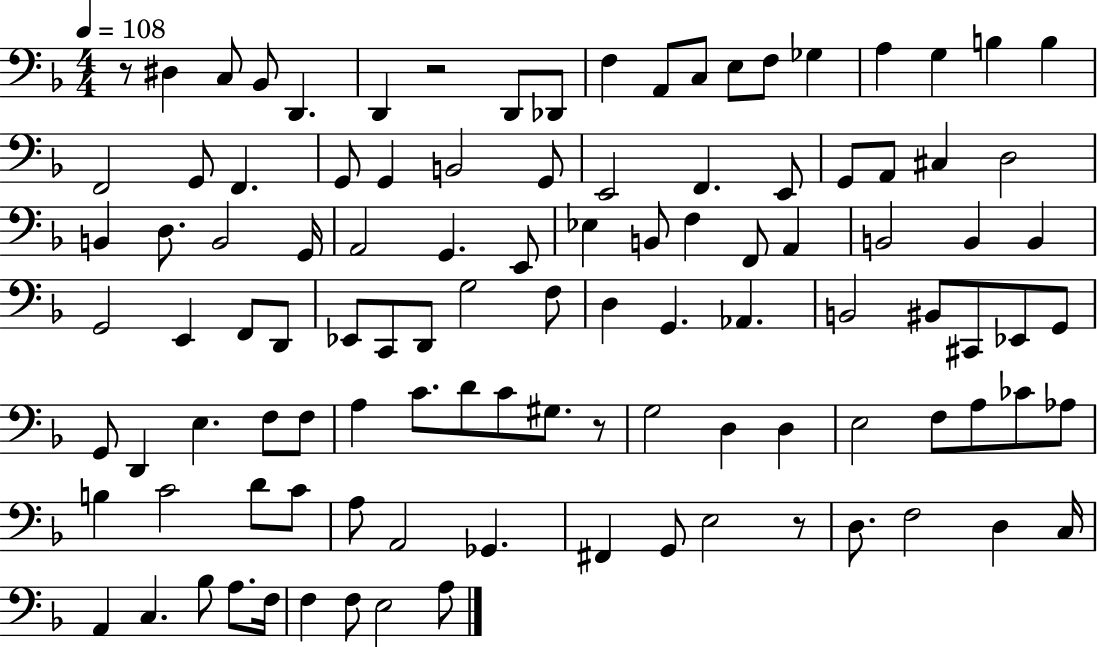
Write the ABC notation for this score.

X:1
T:
M:4/4
L:1/8
Q:1/4=108
K:F clef=bass
z ^D,2 C, B,, =D,,3 | D,,2 z4 D,, _D,, | F,2 A,, C, E, F, _G,2 | A,2 G,2 =B,2 =B,2 |
F,,4 G,, F,,3 | G,, G,,2 =B,,4 G,, | E,,4 F,,3 E,, | G,, A,, ^C,2 D,4 |
=B,,2 D,3/2 =B,,4 G,,/2 | A,,4 G,,3 E,, | _E,2 =B,, F,2 F,, A,,2 | =B,,4 =B,,2 =B,,2 |
G,,4 E,,2 F,, D,, | _E,, C,, D,, G,4 F, | D,2 G,,3 _A,,3 | =B,,4 ^B,, ^C,, _E,, G,, |
G,, D,,2 E,3 F, F, | A,2 C3/2 D C ^G,3/2 z | G,4 D,2 D,2 | E,4 F, A, _C _A, |
=B,2 C4 D C | A, A,,4 _G,,3 | ^F,,2 G,, E,4 z | D,3/2 F,4 D,2 C,/2 |
A,,2 C,3 B, A,3/2 F,/2 | F,2 F, E,4 A, |]